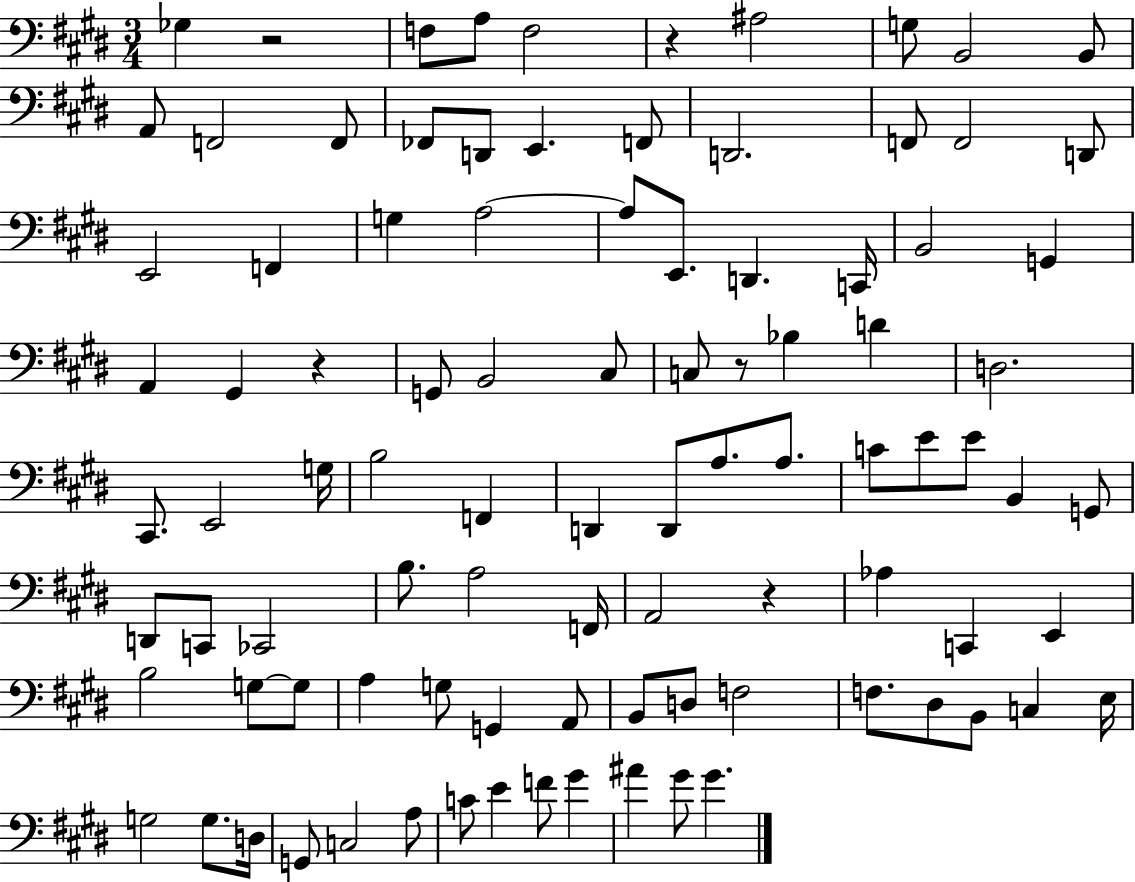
Gb3/q R/h F3/e A3/e F3/h R/q A#3/h G3/e B2/h B2/e A2/e F2/h F2/e Fb2/e D2/e E2/q. F2/e D2/h. F2/e F2/h D2/e E2/h F2/q G3/q A3/h A3/e E2/e. D2/q. C2/s B2/h G2/q A2/q G#2/q R/q G2/e B2/h C#3/e C3/e R/e Bb3/q D4/q D3/h. C#2/e. E2/h G3/s B3/h F2/q D2/q D2/e A3/e. A3/e. C4/e E4/e E4/e B2/q G2/e D2/e C2/e Cb2/h B3/e. A3/h F2/s A2/h R/q Ab3/q C2/q E2/q B3/h G3/e G3/e A3/q G3/e G2/q A2/e B2/e D3/e F3/h F3/e. D#3/e B2/e C3/q E3/s G3/h G3/e. D3/s G2/e C3/h A3/e C4/e E4/q F4/e G#4/q A#4/q G#4/e G#4/q.